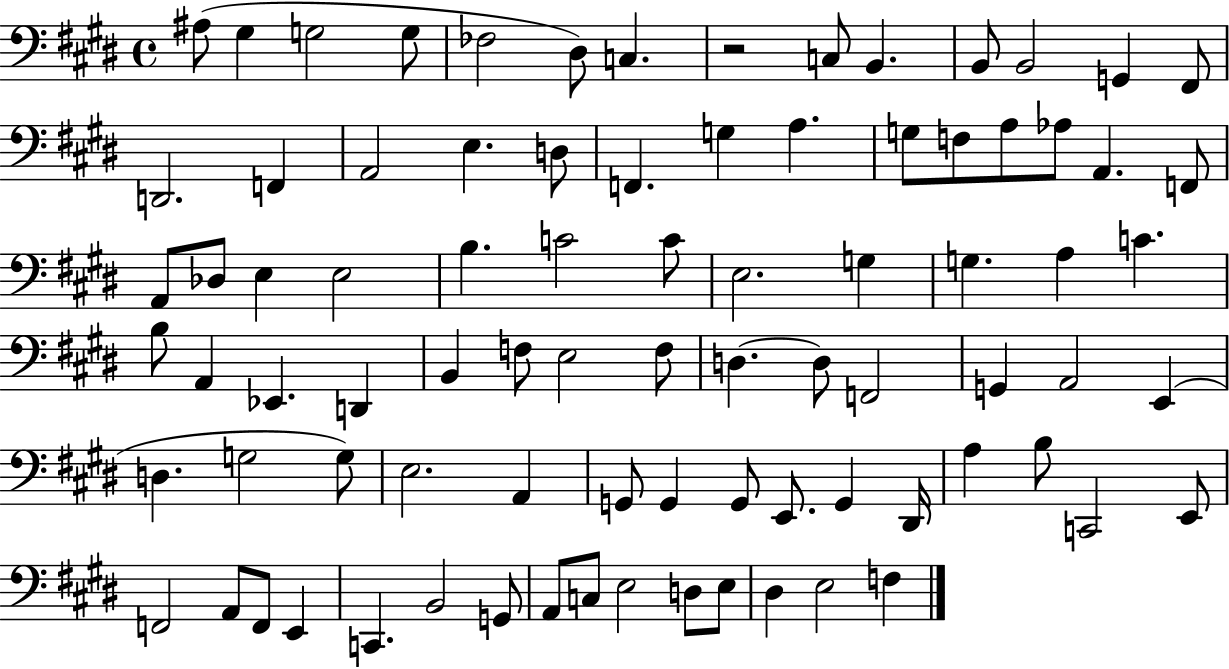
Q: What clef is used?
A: bass